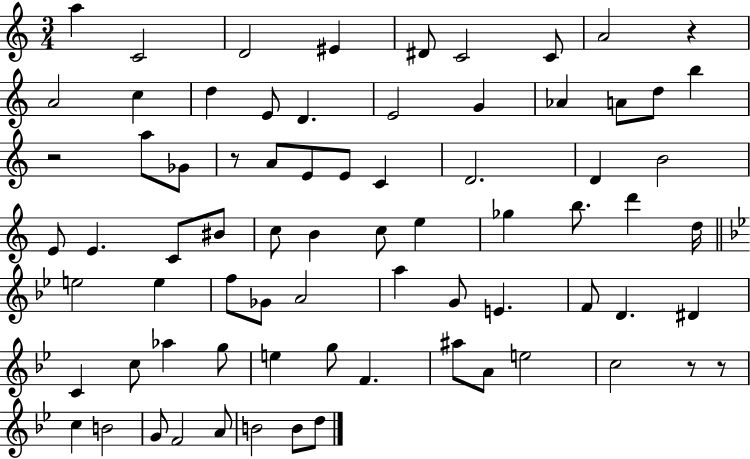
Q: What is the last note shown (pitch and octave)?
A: D5